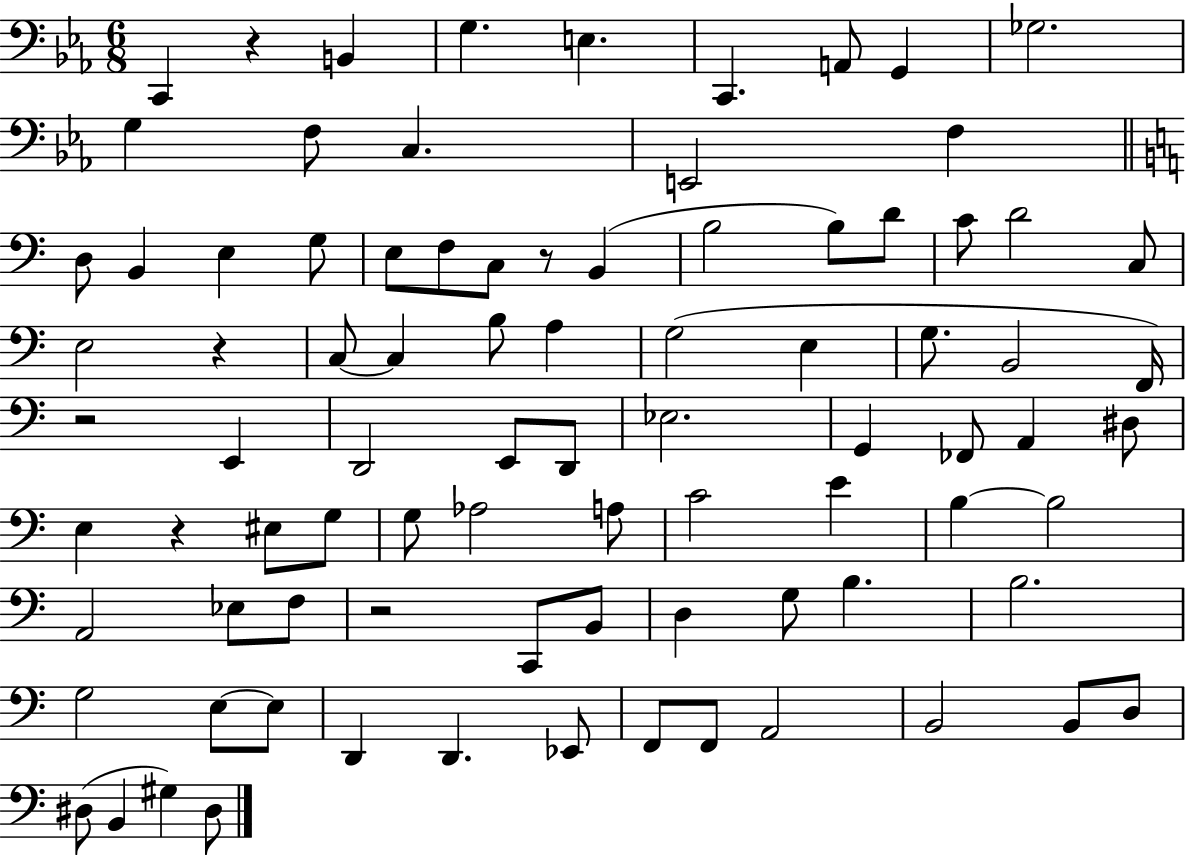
{
  \clef bass
  \numericTimeSignature
  \time 6/8
  \key ees \major
  c,4 r4 b,4 | g4. e4. | c,4. a,8 g,4 | ges2. | \break g4 f8 c4. | e,2 f4 | \bar "||" \break \key a \minor d8 b,4 e4 g8 | e8 f8 c8 r8 b,4( | b2 b8) d'8 | c'8 d'2 c8 | \break e2 r4 | c8~ c4 b8 a4 | g2( e4 | g8. b,2 f,16) | \break r2 e,4 | d,2 e,8 d,8 | ees2. | g,4 fes,8 a,4 dis8 | \break e4 r4 eis8 g8 | g8 aes2 a8 | c'2 e'4 | b4~ b2 | \break a,2 ees8 f8 | r2 c,8 b,8 | d4 g8 b4. | b2. | \break g2 e8~ e8 | d,4 d,4. ees,8 | f,8 f,8 a,2 | b,2 b,8 d8 | \break dis8( b,4 gis4) dis8 | \bar "|."
}